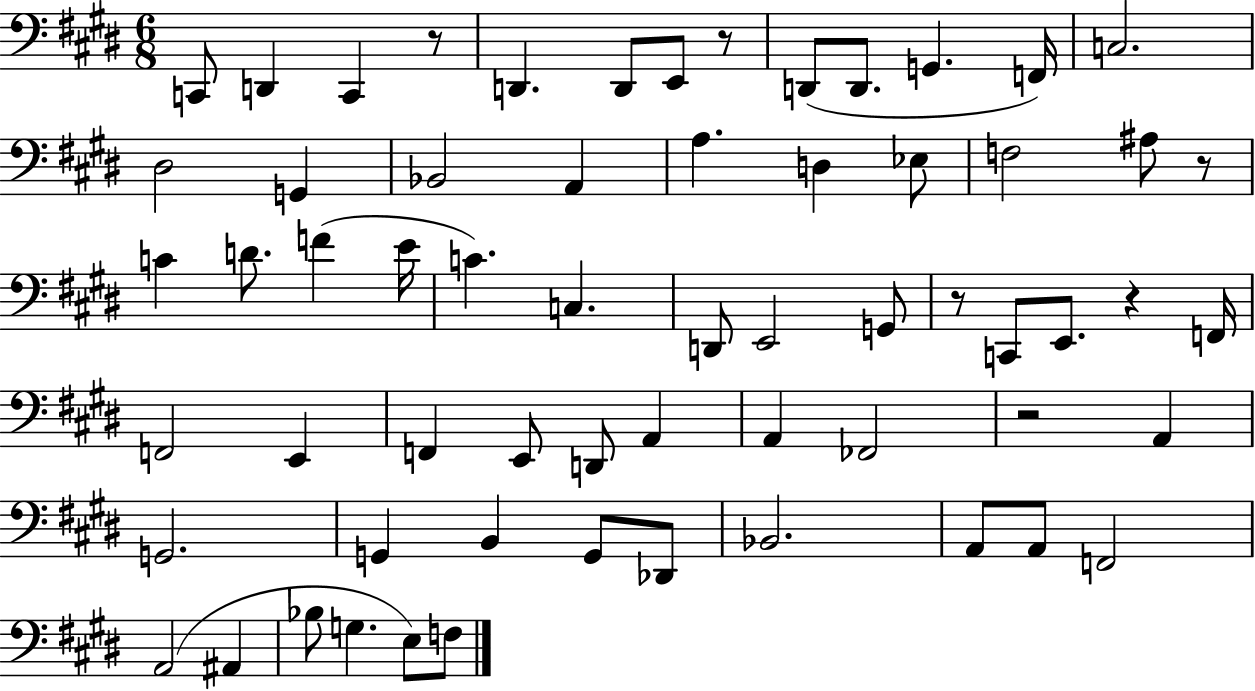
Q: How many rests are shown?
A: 6